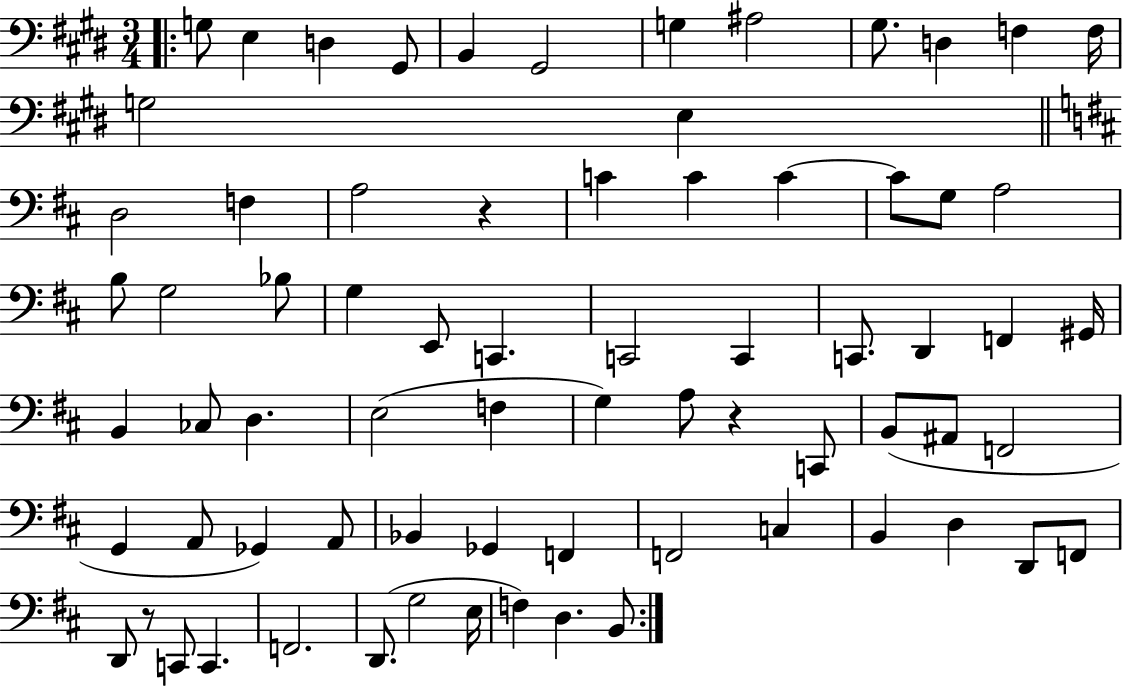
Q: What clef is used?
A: bass